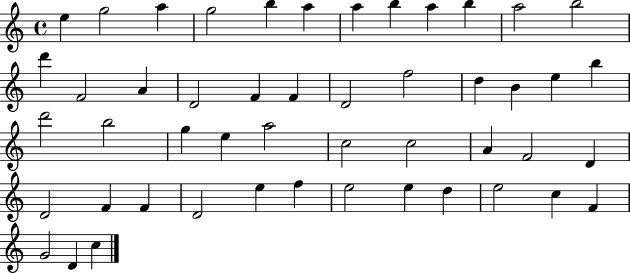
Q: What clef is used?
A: treble